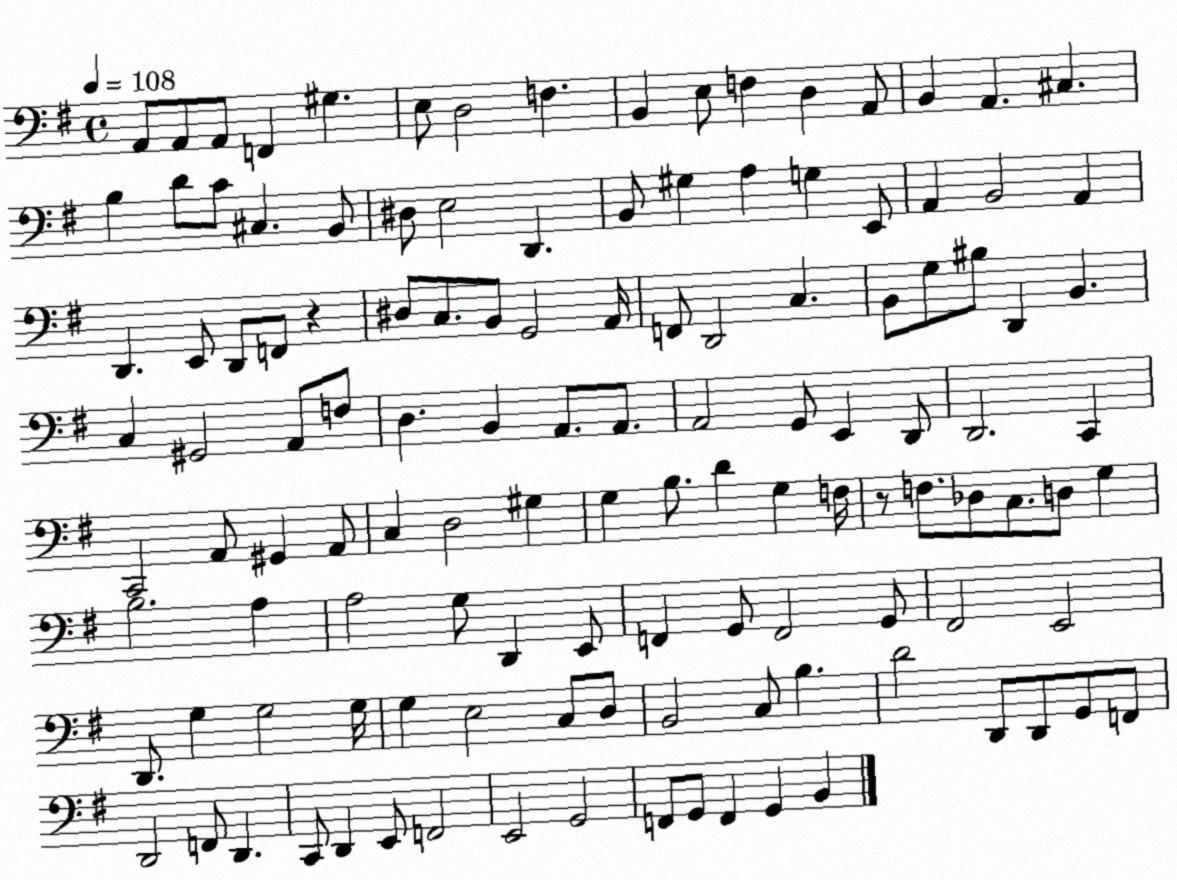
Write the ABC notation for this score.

X:1
T:
M:C
L:1/8
Q:1/4=108
K:G clef=bass
A,, A,, A,, =F,,2 ^G,3 | E, D,4 =F,3 | B,,2 E, =F,2 D,2 A,, | B,,2 A,,3 ^C,3 |
B,2 D C ^C,3 B,, | ^D, E,4 =D,,3 | B,, ^G,2 A,2 =G,2 E,, | A,,2 B,,4 A,,2 |
D,,3 E,, D,, =F,, z2 | ^D, C,3/2 B,, G,,4 A,,/2 | =F,, D,,4 C,3 | B,, G, ^B, D,,2 =B,,3 |
C,2 ^G,,4 A,, =F, | D,3 B,,2 A,,3/2 A,,3/2 | A,,4 G,, E,,2 D,, | D,,6 C,,2 |
C,,4 A,, ^G,,2 A,, | C,2 D,4 ^G,2 | G,2 B,3/2 D2 G,2 =F,/2 | z =F,3/2 _D, C,3/2 =D, G,2 |
B,6 A,2 | A,4 G, D,,2 E,, | =F,,2 G,, =F,,4 G,, | F,,4 E,,4 |
D,,3/2 G,2 G,4 G,/2 | G,2 E,4 C, D, | B,,4 C, B,3 | D4 D,, D,, G,, =F,, |
D,,4 =F,, D,,3 | C,, D,,2 E,, =F,,4 | E,,4 G,,4 | =F,, G,, =F,,2 G,,2 B,,2 |]